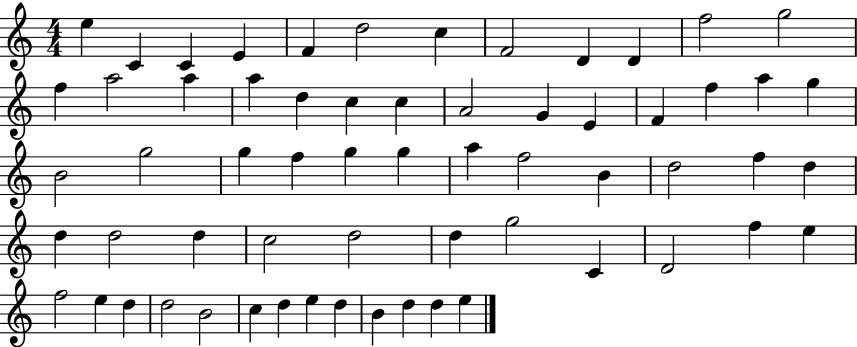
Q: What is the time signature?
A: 4/4